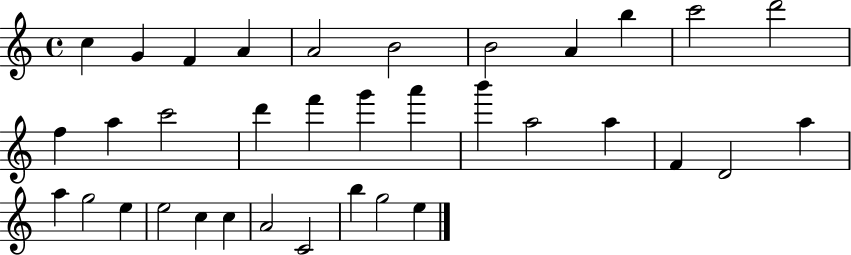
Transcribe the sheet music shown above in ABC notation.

X:1
T:
M:C
L:1/8
K:C
c2 G2 F2 A2 | A4 B4 | B4 A2 b2 | c'4 d'4 |
f2 a2 c'4 | d'2 f'2 g'2 a'2 | b'2 a4 a2 | F2 D4 a2 |
a2 g4 e2 | e4 c2 c2 | A4 C4 | b2 g4 e2 |]